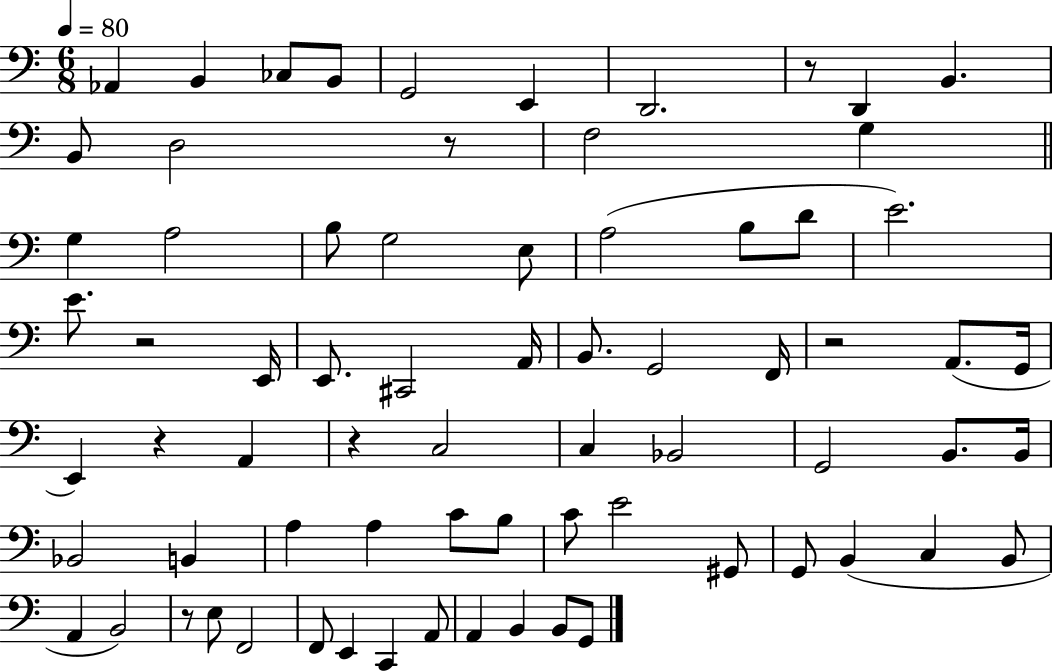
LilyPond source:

{
  \clef bass
  \numericTimeSignature
  \time 6/8
  \key c \major
  \tempo 4 = 80
  aes,4 b,4 ces8 b,8 | g,2 e,4 | d,2. | r8 d,4 b,4. | \break b,8 d2 r8 | f2 g4 | \bar "||" \break \key c \major g4 a2 | b8 g2 e8 | a2( b8 d'8 | e'2.) | \break e'8. r2 e,16 | e,8. cis,2 a,16 | b,8. g,2 f,16 | r2 a,8.( g,16 | \break e,4) r4 a,4 | r4 c2 | c4 bes,2 | g,2 b,8. b,16 | \break bes,2 b,4 | a4 a4 c'8 b8 | c'8 e'2 gis,8 | g,8 b,4( c4 b,8 | \break a,4 b,2) | r8 e8 f,2 | f,8 e,4 c,4 a,8 | a,4 b,4 b,8 g,8 | \break \bar "|."
}